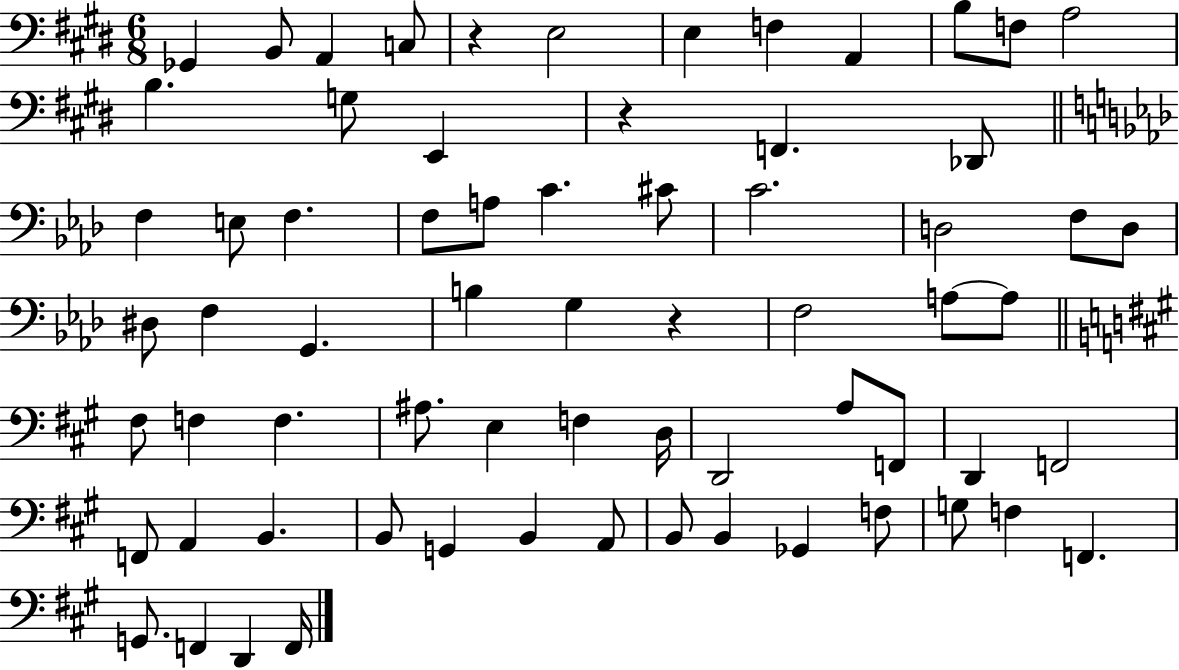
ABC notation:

X:1
T:
M:6/8
L:1/8
K:E clef=bass
_G,,2 B,, A,,2 =C, | z2 E,4 | E,2 =F,2 A,,2 | B, =F, A,4 |
B,3 =G, E,,2 | z2 =F,,3 _D,, ||
K:Ab clef=bass
F,2 =E, F,3 | F, =A, C3 ^C | C6 | =D,4 F, =D, |
^D, F,2 G,,3 | =B,2 G,2 z2 | F,4 =A,- =A, ||
K:A clef=bass
F, =F,2 =F,3 | ^A,3/2 E,2 =F,2 D,/2 | D,,4 A, =F,, | D,,2 =F,,4 |
=F,, A,,2 B,,3 | B,, =G,,2 B,,2 A,, | B,, B,,2 _G,,2 =F, | =G, =F,2 =F,,3 |
=G,,3/2 =F,,2 D,,2 =F,,/2 |]